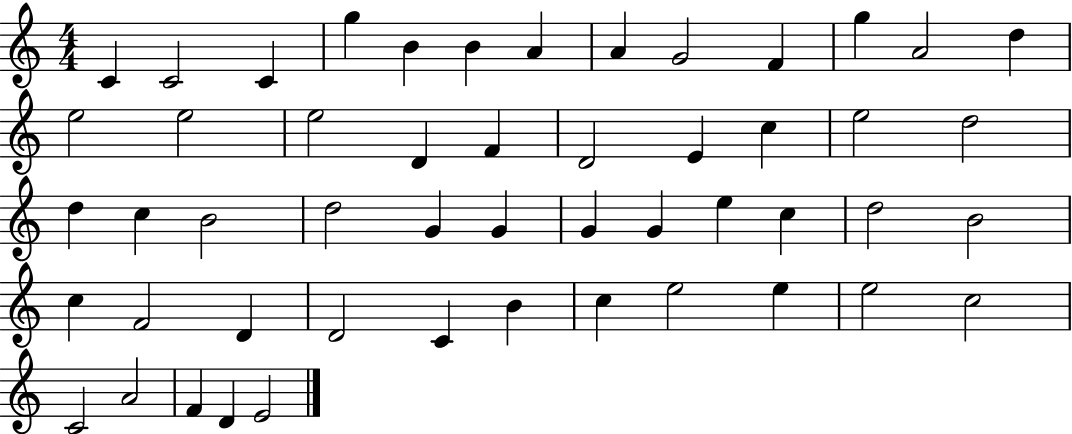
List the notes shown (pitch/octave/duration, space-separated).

C4/q C4/h C4/q G5/q B4/q B4/q A4/q A4/q G4/h F4/q G5/q A4/h D5/q E5/h E5/h E5/h D4/q F4/q D4/h E4/q C5/q E5/h D5/h D5/q C5/q B4/h D5/h G4/q G4/q G4/q G4/q E5/q C5/q D5/h B4/h C5/q F4/h D4/q D4/h C4/q B4/q C5/q E5/h E5/q E5/h C5/h C4/h A4/h F4/q D4/q E4/h